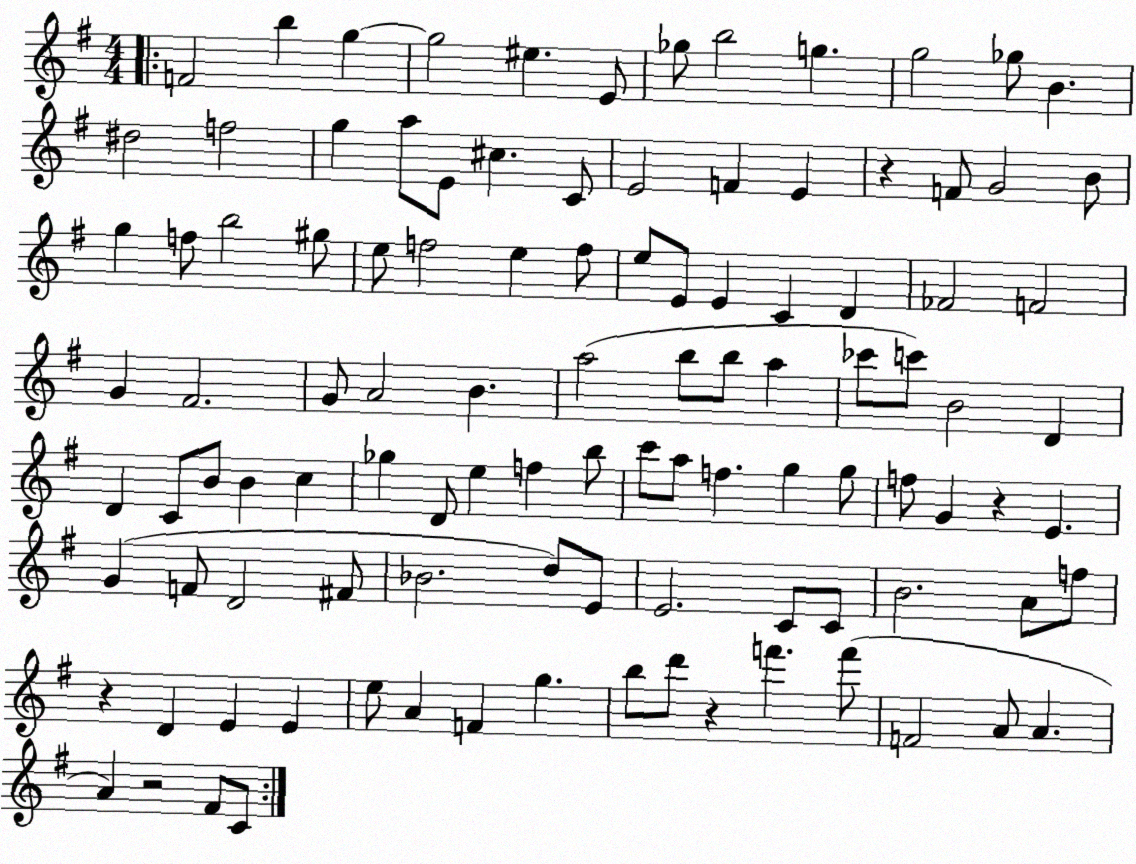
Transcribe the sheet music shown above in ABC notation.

X:1
T:
M:4/4
L:1/8
K:G
|: =F4 b2 g2- | g4 ^e3 =E | _g b4 =g3 | g4 _g B3 |
^d4 =f4 | g2 a E ^c3 =C | E4 =F2 E2 | z2 =F G4 B |
g2 =f b4 ^g | e =f4 e2 =f | e E E2 C2 D2 | _F4 =F4 |
G2 F6 | G A4 B3 | (a4 b b a2 | _c' =c') B4 D2 |
D2 C B B2 c2 | _g2 D e2 =f2 b | c' a =f3 g2 g | =f G2 z2 E3 |
(G2 =F D4 ^F | _B6 d) E | E6 C C | B6 A =f |
z2 D2 E2 E2 | e A2 =F2 g3 | b d' z2 =f'3 (=f' | =F4 A A3 |
A2) z4 F C :|